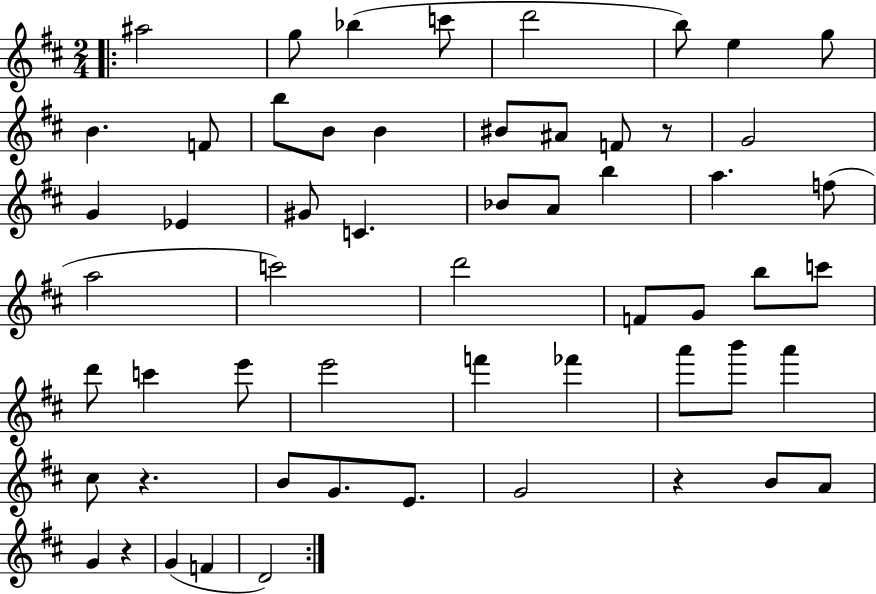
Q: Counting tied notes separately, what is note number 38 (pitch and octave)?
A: F6